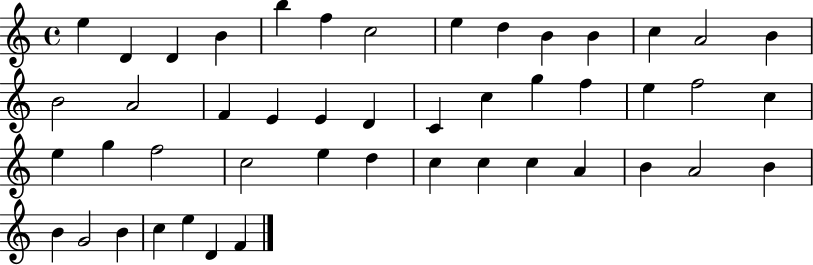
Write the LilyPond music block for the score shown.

{
  \clef treble
  \time 4/4
  \defaultTimeSignature
  \key c \major
  e''4 d'4 d'4 b'4 | b''4 f''4 c''2 | e''4 d''4 b'4 b'4 | c''4 a'2 b'4 | \break b'2 a'2 | f'4 e'4 e'4 d'4 | c'4 c''4 g''4 f''4 | e''4 f''2 c''4 | \break e''4 g''4 f''2 | c''2 e''4 d''4 | c''4 c''4 c''4 a'4 | b'4 a'2 b'4 | \break b'4 g'2 b'4 | c''4 e''4 d'4 f'4 | \bar "|."
}